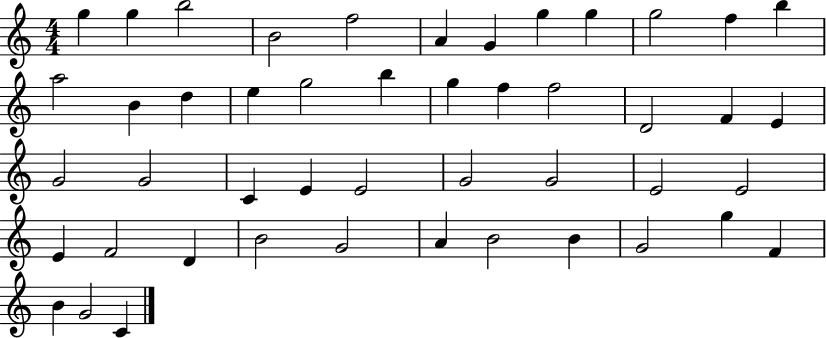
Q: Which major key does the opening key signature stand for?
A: C major